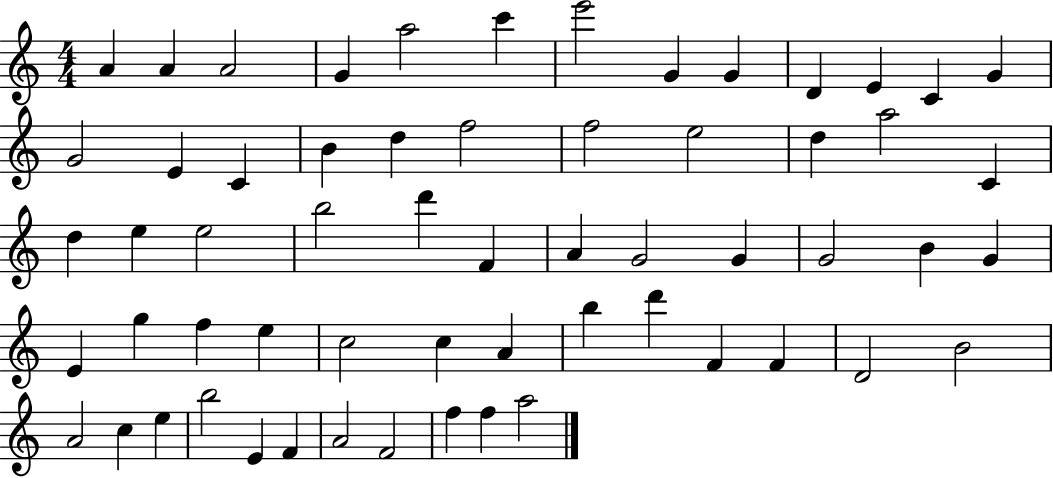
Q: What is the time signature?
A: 4/4